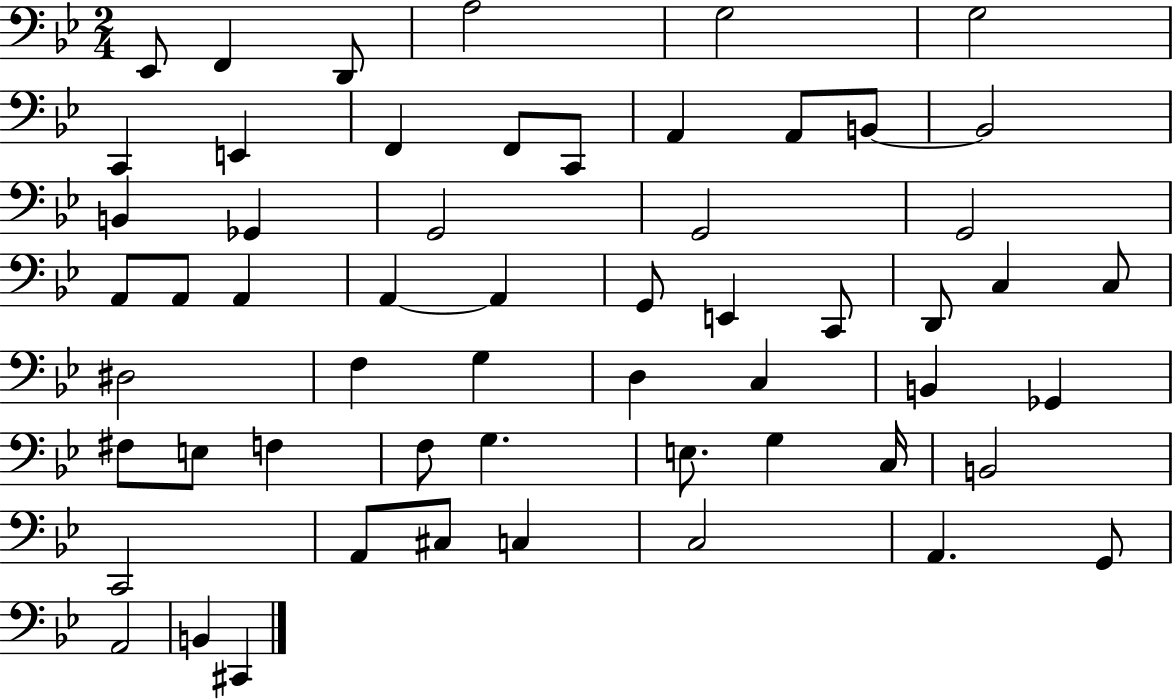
Eb2/e F2/q D2/e A3/h G3/h G3/h C2/q E2/q F2/q F2/e C2/e A2/q A2/e B2/e B2/h B2/q Gb2/q G2/h G2/h G2/h A2/e A2/e A2/q A2/q A2/q G2/e E2/q C2/e D2/e C3/q C3/e D#3/h F3/q G3/q D3/q C3/q B2/q Gb2/q F#3/e E3/e F3/q F3/e G3/q. E3/e. G3/q C3/s B2/h C2/h A2/e C#3/e C3/q C3/h A2/q. G2/e A2/h B2/q C#2/q